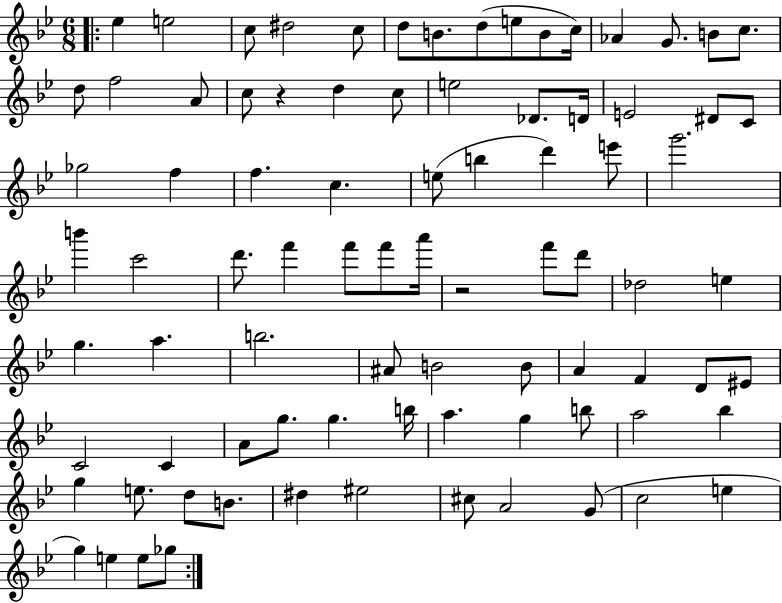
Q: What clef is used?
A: treble